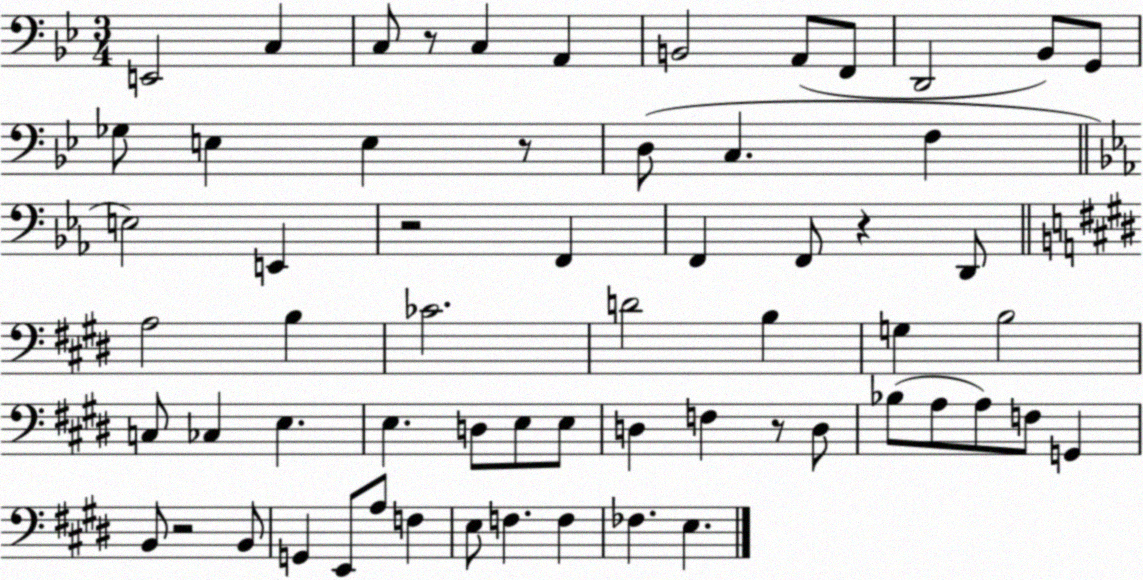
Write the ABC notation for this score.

X:1
T:
M:3/4
L:1/8
K:Bb clef=bass
=E,,4 C,2 | C, z C,2 A,,2 | =B,,4 (A,, F,, | D,,4 B,,) G,, |
_G, =E,2 =E,2 z | (D, C,3 F,2 ||
K:Cm clef=bass
=E,4) =E,,2 | z4 F,,2 | F,,2 F,, z2 D,, ||
K:E clef=bass
A,4 B,2 | _C6 | =D4 B,2 | =G,2 B,4 |
=C, _C,2 E,3 | E,3 =D, E, E, | =D,2 =F,2 z =D, | (_B, A, A,) =F, =G,,2 |
B,, z4 B,, | =G,,2 E,, A, =F,2 | E, =F,3 =F,2 | _F,3 E,3 |]